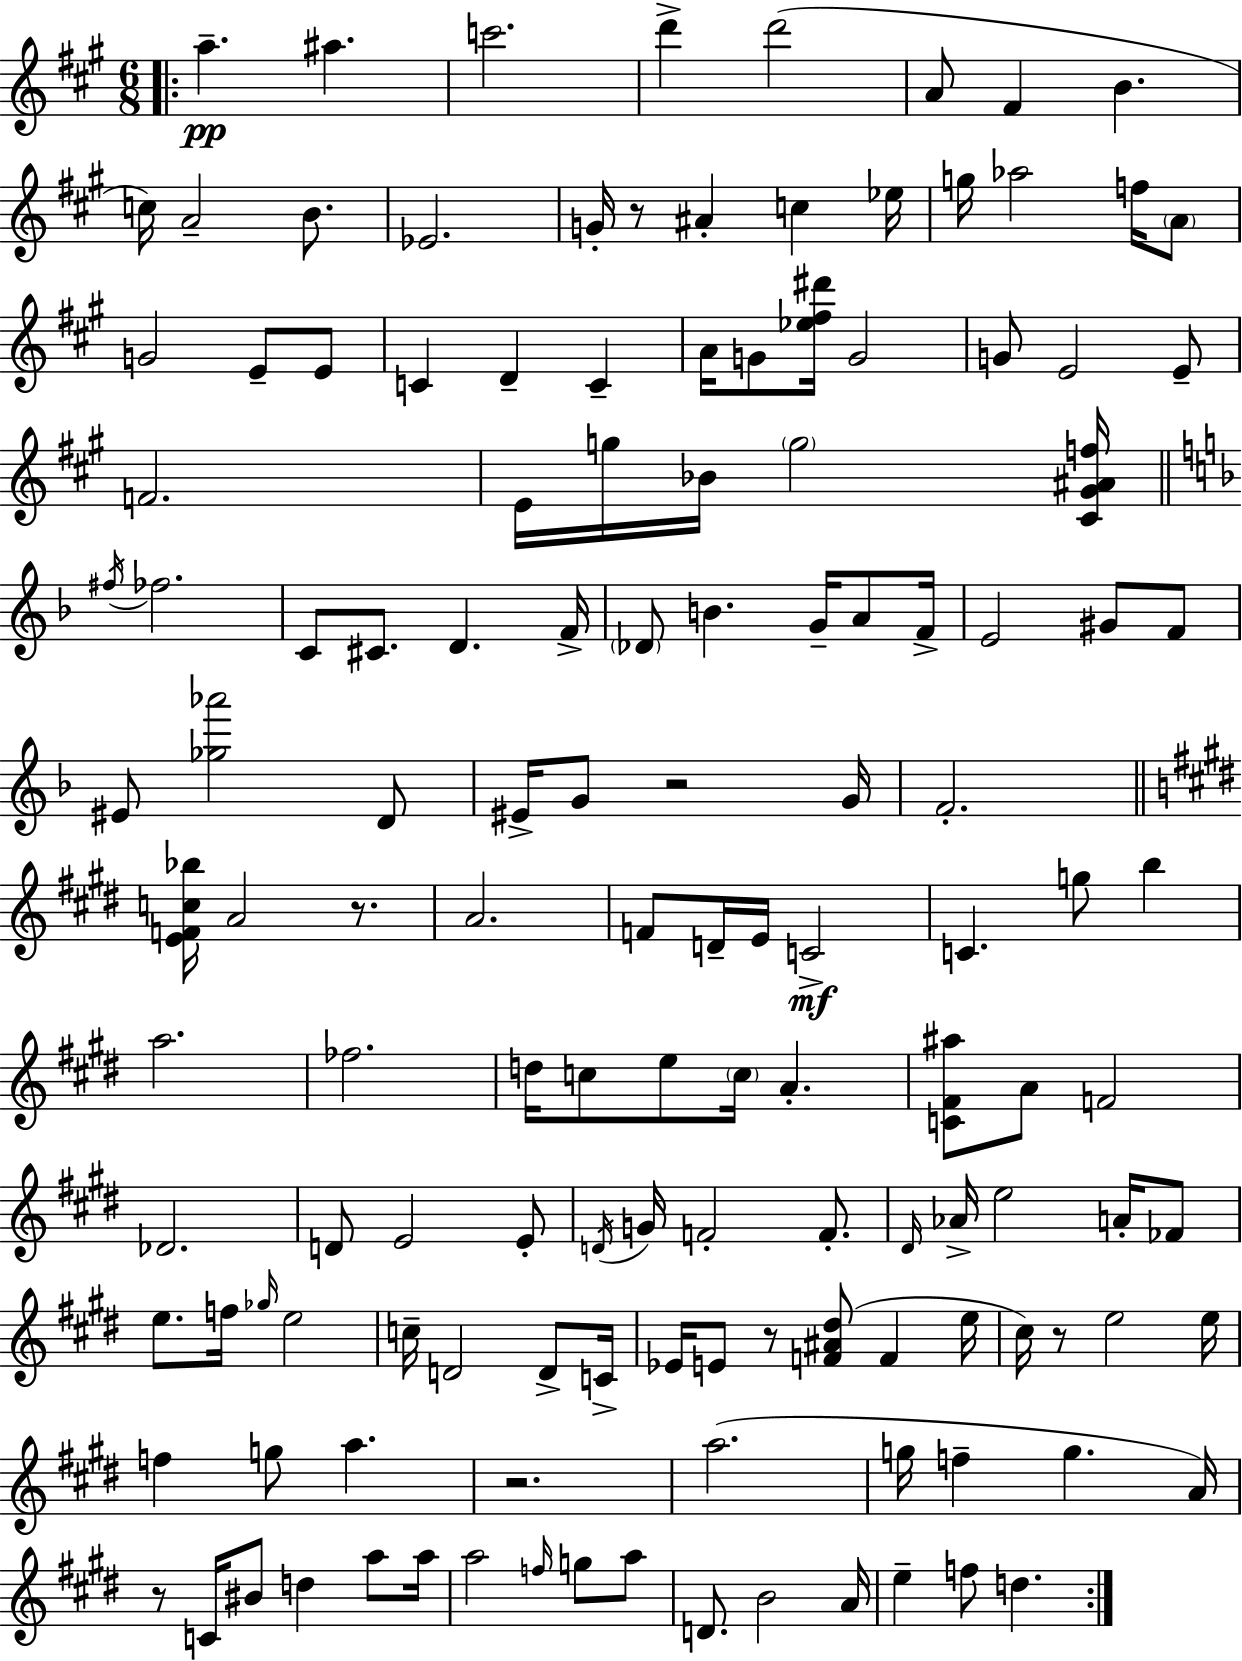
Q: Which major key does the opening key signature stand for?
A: A major